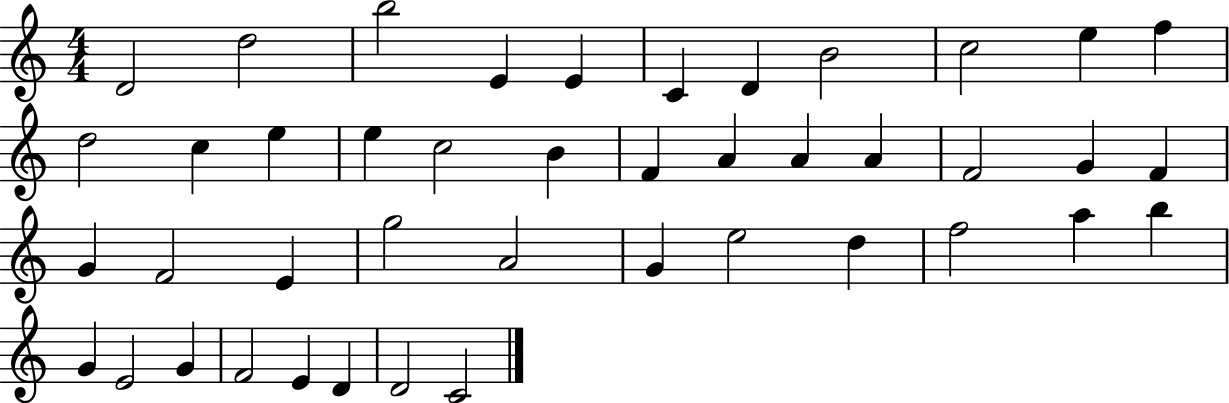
{
  \clef treble
  \numericTimeSignature
  \time 4/4
  \key c \major
  d'2 d''2 | b''2 e'4 e'4 | c'4 d'4 b'2 | c''2 e''4 f''4 | \break d''2 c''4 e''4 | e''4 c''2 b'4 | f'4 a'4 a'4 a'4 | f'2 g'4 f'4 | \break g'4 f'2 e'4 | g''2 a'2 | g'4 e''2 d''4 | f''2 a''4 b''4 | \break g'4 e'2 g'4 | f'2 e'4 d'4 | d'2 c'2 | \bar "|."
}